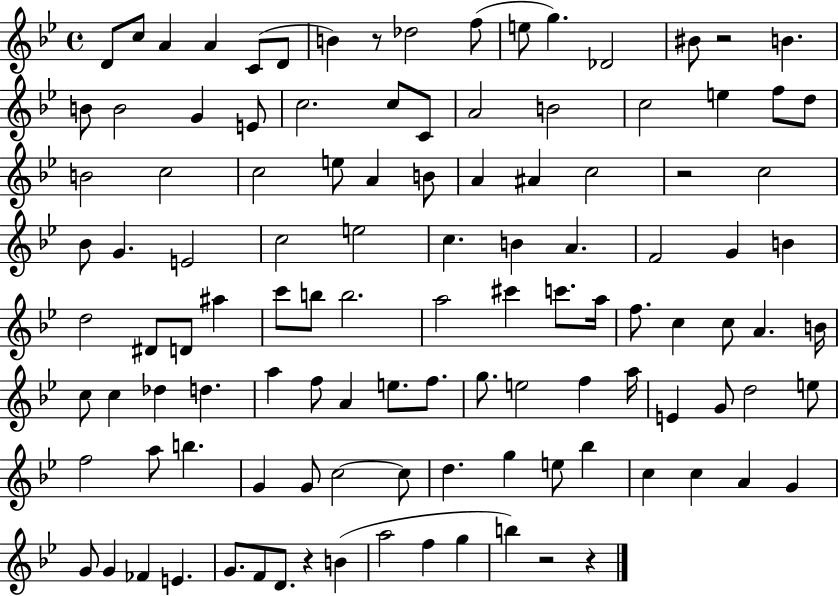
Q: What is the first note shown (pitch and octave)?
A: D4